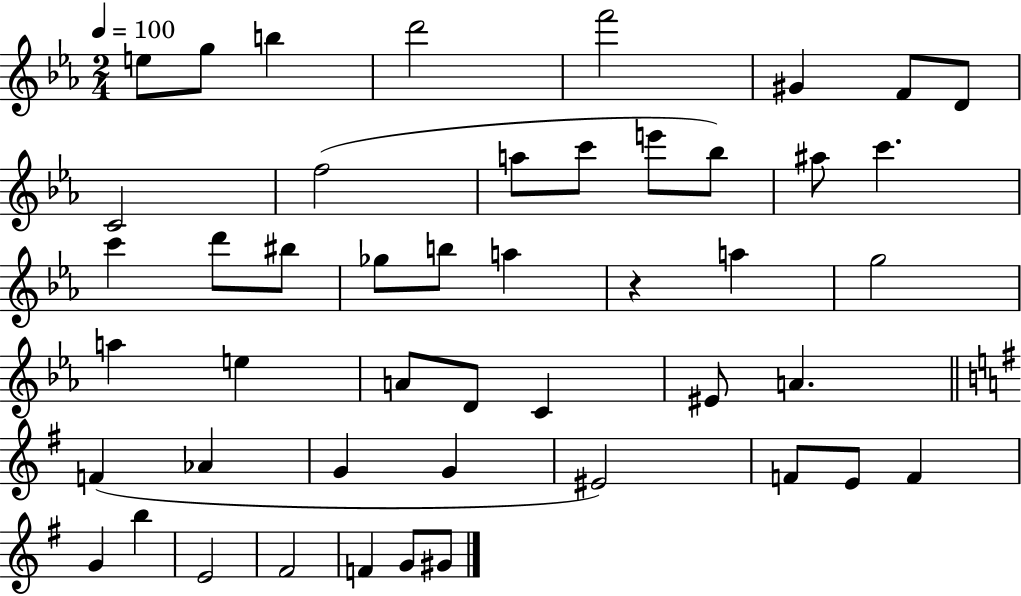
{
  \clef treble
  \numericTimeSignature
  \time 2/4
  \key ees \major
  \tempo 4 = 100
  e''8 g''8 b''4 | d'''2 | f'''2 | gis'4 f'8 d'8 | \break c'2 | f''2( | a''8 c'''8 e'''8 bes''8) | ais''8 c'''4. | \break c'''4 d'''8 bis''8 | ges''8 b''8 a''4 | r4 a''4 | g''2 | \break a''4 e''4 | a'8 d'8 c'4 | eis'8 a'4. | \bar "||" \break \key e \minor f'4( aes'4 | g'4 g'4 | eis'2) | f'8 e'8 f'4 | \break g'4 b''4 | e'2 | fis'2 | f'4 g'8 gis'8 | \break \bar "|."
}